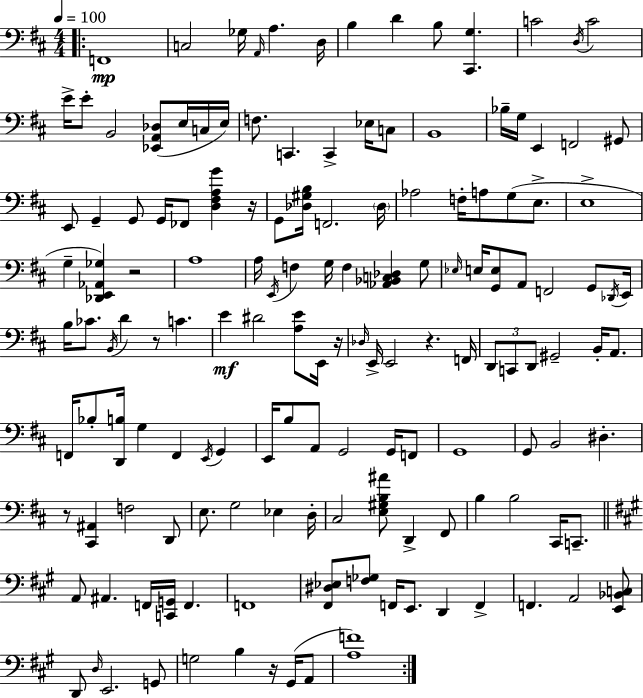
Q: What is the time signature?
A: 4/4